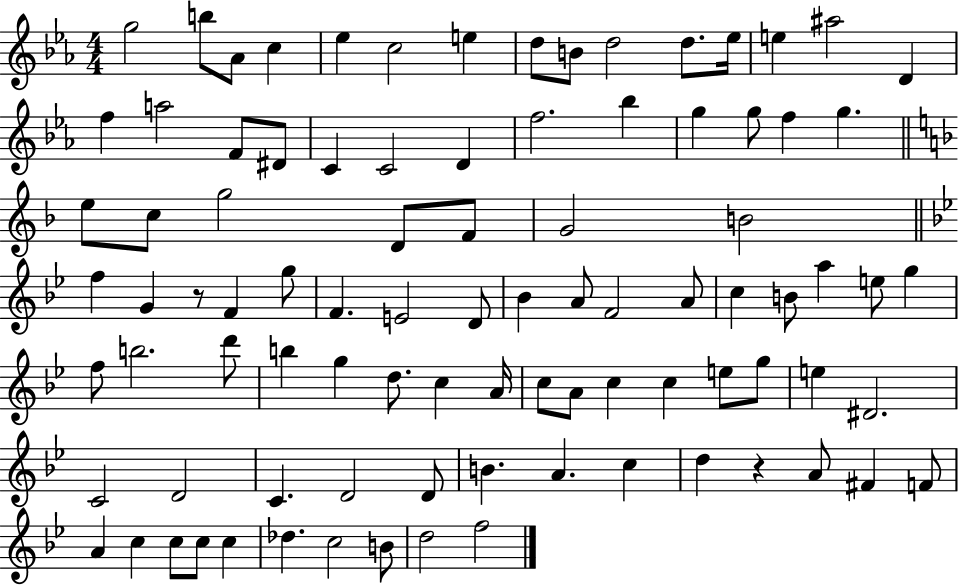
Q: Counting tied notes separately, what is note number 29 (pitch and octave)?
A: E5